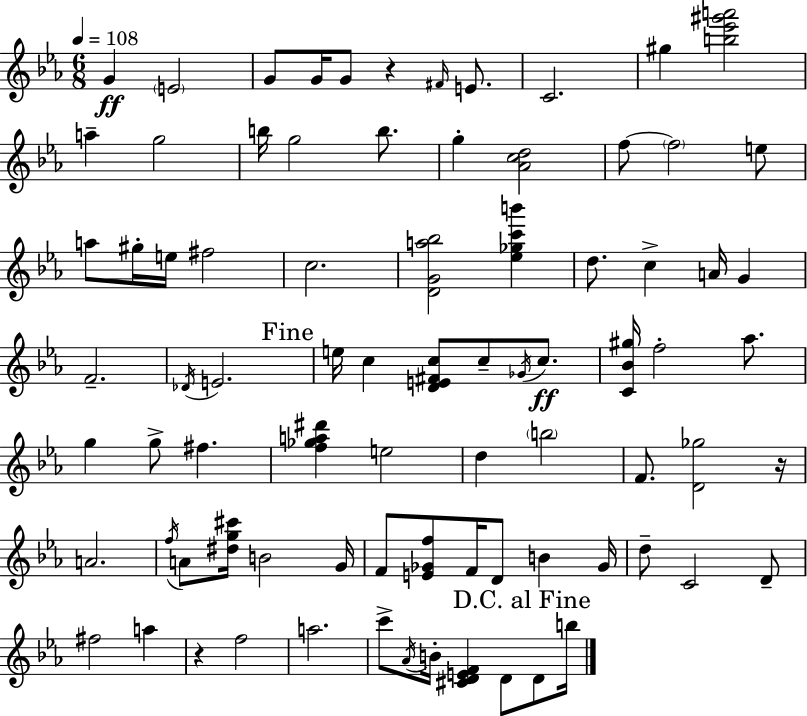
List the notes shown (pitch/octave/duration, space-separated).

G4/q E4/h G4/e G4/s G4/e R/q {F#4/s} E4/e. C4/h. G#5/q [B5,Eb6,G#6,A6]/h A5/q G5/h B5/s G5/h B5/e. G5/q [Ab4,C5,D5]/h F5/e F5/h E5/e A5/e G#5/s E5/s F#5/h C5/h. [D4,G4,A5,Bb5]/h [Eb5,Gb5,C6,B6]/q D5/e. C5/q A4/s G4/q F4/h. {Db4/s} E4/h. E5/s C5/q [D4,E4,F#4,C5]/e C5/e {Gb4/s} C5/e. [C4,Bb4,G#5]/s F5/h Ab5/e. G5/q G5/e F#5/q. [F5,Gb5,A5,D#6]/q E5/h D5/q B5/h F4/e. [D4,Gb5]/h R/s A4/h. {F5/s} A4/e [D#5,G5,C#6]/s B4/h G4/s F4/e [E4,Gb4,F5]/e F4/s D4/e B4/q Gb4/s D5/e C4/h D4/e F#5/h A5/q R/q F5/h A5/h. C6/e {Ab4/s} B4/s [C#4,D4,E4,F4]/q D4/e D4/e B5/s